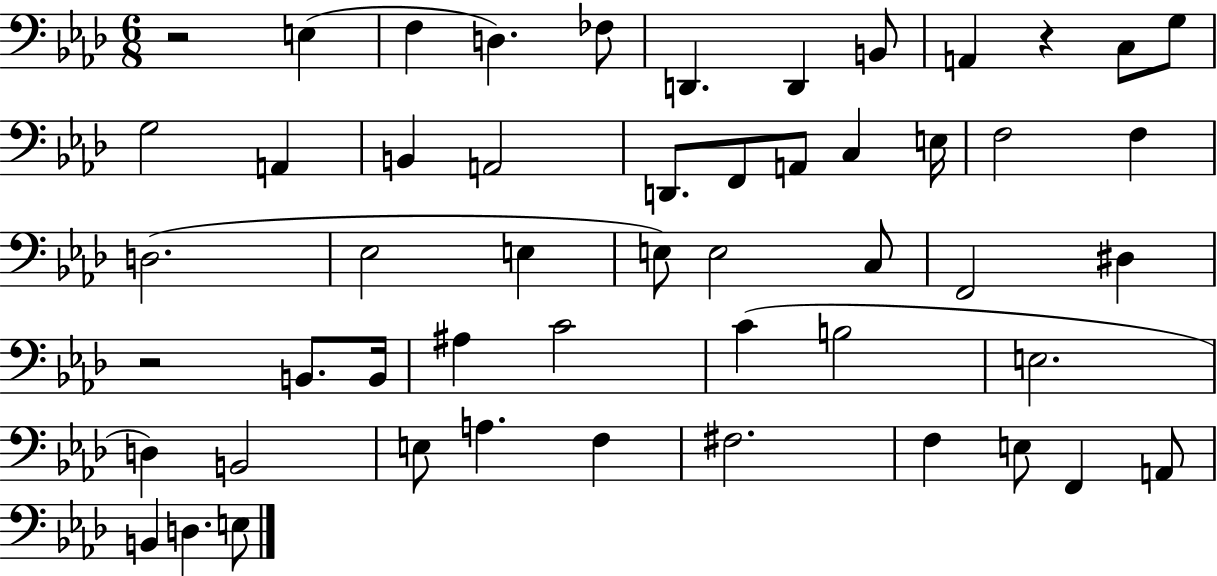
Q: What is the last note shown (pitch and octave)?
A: E3